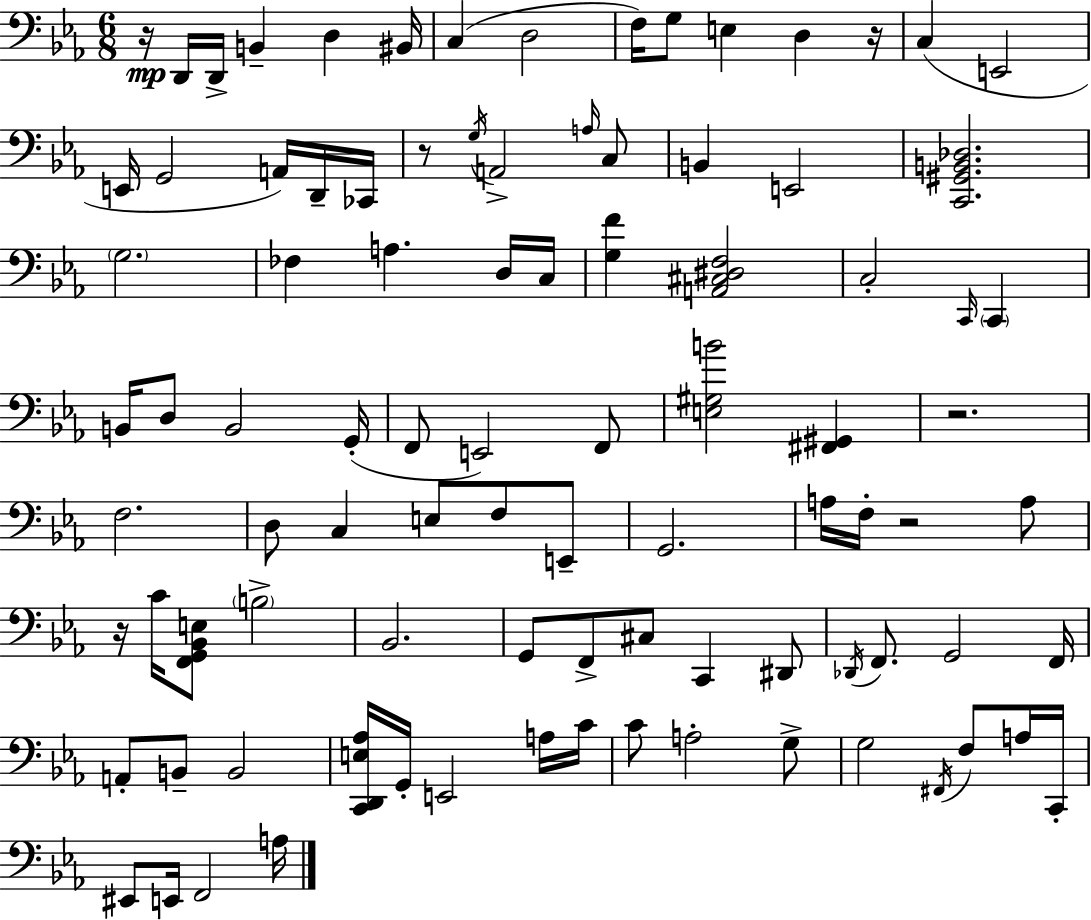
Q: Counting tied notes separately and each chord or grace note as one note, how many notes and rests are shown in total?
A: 93